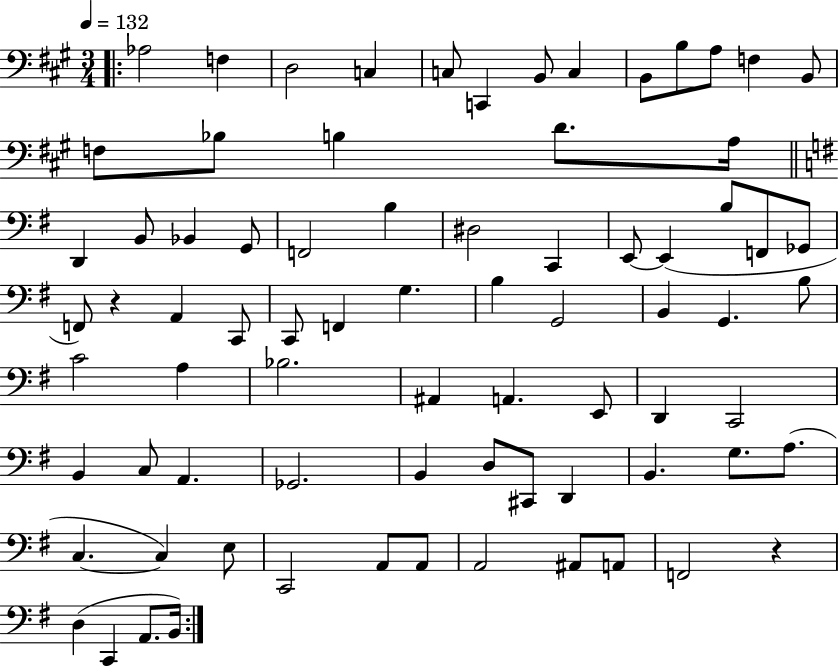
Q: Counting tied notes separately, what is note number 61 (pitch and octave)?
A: A3